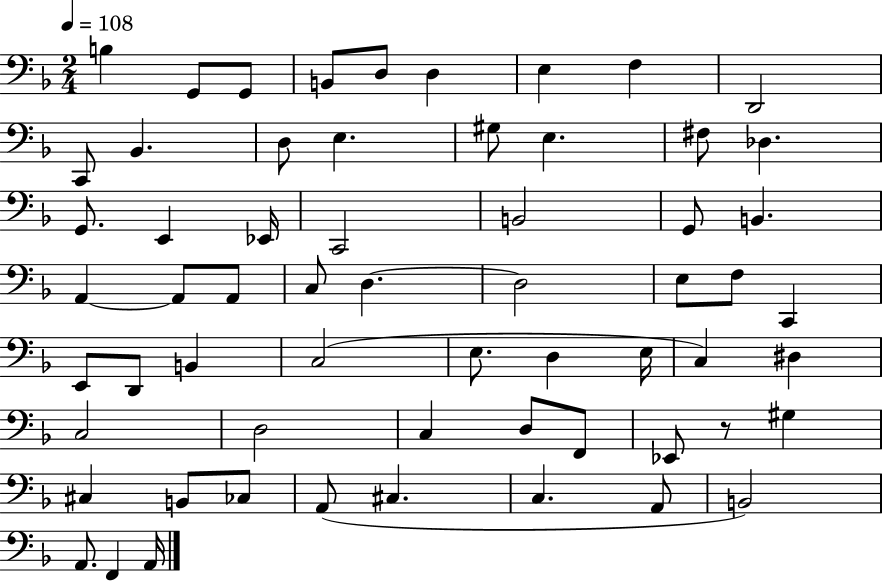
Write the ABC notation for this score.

X:1
T:
M:2/4
L:1/8
Q:1/4=108
K:F clef=bass
=B,2 G,, G,, | =B,, D, D,2 | E,2 F,2 | D,,4 |
C,, B,,3 | D, E,3 | ^G, E,3 | ^F, _D,3 |
G,,3/2 E,,2 _E,,/2 | C,,4 | =B,,4 | G,, =B,,3 |
A,,2- A,, A,, | C, D,3- | D,4 | E, F, C,,2 |
E,, D,, =B,,2 | (C,4 | E,3/2 D,2 E,/2 | C,2) ^D,2 |
C,4 | D,4 | C,2 D, F,, | _E,, z ^G,2 |
^C,2 =B,, _C, | (A,, ^C,3 | C,3 A,, | =B,,4) |
A,,3/2 F,,2 A,,/2 |]